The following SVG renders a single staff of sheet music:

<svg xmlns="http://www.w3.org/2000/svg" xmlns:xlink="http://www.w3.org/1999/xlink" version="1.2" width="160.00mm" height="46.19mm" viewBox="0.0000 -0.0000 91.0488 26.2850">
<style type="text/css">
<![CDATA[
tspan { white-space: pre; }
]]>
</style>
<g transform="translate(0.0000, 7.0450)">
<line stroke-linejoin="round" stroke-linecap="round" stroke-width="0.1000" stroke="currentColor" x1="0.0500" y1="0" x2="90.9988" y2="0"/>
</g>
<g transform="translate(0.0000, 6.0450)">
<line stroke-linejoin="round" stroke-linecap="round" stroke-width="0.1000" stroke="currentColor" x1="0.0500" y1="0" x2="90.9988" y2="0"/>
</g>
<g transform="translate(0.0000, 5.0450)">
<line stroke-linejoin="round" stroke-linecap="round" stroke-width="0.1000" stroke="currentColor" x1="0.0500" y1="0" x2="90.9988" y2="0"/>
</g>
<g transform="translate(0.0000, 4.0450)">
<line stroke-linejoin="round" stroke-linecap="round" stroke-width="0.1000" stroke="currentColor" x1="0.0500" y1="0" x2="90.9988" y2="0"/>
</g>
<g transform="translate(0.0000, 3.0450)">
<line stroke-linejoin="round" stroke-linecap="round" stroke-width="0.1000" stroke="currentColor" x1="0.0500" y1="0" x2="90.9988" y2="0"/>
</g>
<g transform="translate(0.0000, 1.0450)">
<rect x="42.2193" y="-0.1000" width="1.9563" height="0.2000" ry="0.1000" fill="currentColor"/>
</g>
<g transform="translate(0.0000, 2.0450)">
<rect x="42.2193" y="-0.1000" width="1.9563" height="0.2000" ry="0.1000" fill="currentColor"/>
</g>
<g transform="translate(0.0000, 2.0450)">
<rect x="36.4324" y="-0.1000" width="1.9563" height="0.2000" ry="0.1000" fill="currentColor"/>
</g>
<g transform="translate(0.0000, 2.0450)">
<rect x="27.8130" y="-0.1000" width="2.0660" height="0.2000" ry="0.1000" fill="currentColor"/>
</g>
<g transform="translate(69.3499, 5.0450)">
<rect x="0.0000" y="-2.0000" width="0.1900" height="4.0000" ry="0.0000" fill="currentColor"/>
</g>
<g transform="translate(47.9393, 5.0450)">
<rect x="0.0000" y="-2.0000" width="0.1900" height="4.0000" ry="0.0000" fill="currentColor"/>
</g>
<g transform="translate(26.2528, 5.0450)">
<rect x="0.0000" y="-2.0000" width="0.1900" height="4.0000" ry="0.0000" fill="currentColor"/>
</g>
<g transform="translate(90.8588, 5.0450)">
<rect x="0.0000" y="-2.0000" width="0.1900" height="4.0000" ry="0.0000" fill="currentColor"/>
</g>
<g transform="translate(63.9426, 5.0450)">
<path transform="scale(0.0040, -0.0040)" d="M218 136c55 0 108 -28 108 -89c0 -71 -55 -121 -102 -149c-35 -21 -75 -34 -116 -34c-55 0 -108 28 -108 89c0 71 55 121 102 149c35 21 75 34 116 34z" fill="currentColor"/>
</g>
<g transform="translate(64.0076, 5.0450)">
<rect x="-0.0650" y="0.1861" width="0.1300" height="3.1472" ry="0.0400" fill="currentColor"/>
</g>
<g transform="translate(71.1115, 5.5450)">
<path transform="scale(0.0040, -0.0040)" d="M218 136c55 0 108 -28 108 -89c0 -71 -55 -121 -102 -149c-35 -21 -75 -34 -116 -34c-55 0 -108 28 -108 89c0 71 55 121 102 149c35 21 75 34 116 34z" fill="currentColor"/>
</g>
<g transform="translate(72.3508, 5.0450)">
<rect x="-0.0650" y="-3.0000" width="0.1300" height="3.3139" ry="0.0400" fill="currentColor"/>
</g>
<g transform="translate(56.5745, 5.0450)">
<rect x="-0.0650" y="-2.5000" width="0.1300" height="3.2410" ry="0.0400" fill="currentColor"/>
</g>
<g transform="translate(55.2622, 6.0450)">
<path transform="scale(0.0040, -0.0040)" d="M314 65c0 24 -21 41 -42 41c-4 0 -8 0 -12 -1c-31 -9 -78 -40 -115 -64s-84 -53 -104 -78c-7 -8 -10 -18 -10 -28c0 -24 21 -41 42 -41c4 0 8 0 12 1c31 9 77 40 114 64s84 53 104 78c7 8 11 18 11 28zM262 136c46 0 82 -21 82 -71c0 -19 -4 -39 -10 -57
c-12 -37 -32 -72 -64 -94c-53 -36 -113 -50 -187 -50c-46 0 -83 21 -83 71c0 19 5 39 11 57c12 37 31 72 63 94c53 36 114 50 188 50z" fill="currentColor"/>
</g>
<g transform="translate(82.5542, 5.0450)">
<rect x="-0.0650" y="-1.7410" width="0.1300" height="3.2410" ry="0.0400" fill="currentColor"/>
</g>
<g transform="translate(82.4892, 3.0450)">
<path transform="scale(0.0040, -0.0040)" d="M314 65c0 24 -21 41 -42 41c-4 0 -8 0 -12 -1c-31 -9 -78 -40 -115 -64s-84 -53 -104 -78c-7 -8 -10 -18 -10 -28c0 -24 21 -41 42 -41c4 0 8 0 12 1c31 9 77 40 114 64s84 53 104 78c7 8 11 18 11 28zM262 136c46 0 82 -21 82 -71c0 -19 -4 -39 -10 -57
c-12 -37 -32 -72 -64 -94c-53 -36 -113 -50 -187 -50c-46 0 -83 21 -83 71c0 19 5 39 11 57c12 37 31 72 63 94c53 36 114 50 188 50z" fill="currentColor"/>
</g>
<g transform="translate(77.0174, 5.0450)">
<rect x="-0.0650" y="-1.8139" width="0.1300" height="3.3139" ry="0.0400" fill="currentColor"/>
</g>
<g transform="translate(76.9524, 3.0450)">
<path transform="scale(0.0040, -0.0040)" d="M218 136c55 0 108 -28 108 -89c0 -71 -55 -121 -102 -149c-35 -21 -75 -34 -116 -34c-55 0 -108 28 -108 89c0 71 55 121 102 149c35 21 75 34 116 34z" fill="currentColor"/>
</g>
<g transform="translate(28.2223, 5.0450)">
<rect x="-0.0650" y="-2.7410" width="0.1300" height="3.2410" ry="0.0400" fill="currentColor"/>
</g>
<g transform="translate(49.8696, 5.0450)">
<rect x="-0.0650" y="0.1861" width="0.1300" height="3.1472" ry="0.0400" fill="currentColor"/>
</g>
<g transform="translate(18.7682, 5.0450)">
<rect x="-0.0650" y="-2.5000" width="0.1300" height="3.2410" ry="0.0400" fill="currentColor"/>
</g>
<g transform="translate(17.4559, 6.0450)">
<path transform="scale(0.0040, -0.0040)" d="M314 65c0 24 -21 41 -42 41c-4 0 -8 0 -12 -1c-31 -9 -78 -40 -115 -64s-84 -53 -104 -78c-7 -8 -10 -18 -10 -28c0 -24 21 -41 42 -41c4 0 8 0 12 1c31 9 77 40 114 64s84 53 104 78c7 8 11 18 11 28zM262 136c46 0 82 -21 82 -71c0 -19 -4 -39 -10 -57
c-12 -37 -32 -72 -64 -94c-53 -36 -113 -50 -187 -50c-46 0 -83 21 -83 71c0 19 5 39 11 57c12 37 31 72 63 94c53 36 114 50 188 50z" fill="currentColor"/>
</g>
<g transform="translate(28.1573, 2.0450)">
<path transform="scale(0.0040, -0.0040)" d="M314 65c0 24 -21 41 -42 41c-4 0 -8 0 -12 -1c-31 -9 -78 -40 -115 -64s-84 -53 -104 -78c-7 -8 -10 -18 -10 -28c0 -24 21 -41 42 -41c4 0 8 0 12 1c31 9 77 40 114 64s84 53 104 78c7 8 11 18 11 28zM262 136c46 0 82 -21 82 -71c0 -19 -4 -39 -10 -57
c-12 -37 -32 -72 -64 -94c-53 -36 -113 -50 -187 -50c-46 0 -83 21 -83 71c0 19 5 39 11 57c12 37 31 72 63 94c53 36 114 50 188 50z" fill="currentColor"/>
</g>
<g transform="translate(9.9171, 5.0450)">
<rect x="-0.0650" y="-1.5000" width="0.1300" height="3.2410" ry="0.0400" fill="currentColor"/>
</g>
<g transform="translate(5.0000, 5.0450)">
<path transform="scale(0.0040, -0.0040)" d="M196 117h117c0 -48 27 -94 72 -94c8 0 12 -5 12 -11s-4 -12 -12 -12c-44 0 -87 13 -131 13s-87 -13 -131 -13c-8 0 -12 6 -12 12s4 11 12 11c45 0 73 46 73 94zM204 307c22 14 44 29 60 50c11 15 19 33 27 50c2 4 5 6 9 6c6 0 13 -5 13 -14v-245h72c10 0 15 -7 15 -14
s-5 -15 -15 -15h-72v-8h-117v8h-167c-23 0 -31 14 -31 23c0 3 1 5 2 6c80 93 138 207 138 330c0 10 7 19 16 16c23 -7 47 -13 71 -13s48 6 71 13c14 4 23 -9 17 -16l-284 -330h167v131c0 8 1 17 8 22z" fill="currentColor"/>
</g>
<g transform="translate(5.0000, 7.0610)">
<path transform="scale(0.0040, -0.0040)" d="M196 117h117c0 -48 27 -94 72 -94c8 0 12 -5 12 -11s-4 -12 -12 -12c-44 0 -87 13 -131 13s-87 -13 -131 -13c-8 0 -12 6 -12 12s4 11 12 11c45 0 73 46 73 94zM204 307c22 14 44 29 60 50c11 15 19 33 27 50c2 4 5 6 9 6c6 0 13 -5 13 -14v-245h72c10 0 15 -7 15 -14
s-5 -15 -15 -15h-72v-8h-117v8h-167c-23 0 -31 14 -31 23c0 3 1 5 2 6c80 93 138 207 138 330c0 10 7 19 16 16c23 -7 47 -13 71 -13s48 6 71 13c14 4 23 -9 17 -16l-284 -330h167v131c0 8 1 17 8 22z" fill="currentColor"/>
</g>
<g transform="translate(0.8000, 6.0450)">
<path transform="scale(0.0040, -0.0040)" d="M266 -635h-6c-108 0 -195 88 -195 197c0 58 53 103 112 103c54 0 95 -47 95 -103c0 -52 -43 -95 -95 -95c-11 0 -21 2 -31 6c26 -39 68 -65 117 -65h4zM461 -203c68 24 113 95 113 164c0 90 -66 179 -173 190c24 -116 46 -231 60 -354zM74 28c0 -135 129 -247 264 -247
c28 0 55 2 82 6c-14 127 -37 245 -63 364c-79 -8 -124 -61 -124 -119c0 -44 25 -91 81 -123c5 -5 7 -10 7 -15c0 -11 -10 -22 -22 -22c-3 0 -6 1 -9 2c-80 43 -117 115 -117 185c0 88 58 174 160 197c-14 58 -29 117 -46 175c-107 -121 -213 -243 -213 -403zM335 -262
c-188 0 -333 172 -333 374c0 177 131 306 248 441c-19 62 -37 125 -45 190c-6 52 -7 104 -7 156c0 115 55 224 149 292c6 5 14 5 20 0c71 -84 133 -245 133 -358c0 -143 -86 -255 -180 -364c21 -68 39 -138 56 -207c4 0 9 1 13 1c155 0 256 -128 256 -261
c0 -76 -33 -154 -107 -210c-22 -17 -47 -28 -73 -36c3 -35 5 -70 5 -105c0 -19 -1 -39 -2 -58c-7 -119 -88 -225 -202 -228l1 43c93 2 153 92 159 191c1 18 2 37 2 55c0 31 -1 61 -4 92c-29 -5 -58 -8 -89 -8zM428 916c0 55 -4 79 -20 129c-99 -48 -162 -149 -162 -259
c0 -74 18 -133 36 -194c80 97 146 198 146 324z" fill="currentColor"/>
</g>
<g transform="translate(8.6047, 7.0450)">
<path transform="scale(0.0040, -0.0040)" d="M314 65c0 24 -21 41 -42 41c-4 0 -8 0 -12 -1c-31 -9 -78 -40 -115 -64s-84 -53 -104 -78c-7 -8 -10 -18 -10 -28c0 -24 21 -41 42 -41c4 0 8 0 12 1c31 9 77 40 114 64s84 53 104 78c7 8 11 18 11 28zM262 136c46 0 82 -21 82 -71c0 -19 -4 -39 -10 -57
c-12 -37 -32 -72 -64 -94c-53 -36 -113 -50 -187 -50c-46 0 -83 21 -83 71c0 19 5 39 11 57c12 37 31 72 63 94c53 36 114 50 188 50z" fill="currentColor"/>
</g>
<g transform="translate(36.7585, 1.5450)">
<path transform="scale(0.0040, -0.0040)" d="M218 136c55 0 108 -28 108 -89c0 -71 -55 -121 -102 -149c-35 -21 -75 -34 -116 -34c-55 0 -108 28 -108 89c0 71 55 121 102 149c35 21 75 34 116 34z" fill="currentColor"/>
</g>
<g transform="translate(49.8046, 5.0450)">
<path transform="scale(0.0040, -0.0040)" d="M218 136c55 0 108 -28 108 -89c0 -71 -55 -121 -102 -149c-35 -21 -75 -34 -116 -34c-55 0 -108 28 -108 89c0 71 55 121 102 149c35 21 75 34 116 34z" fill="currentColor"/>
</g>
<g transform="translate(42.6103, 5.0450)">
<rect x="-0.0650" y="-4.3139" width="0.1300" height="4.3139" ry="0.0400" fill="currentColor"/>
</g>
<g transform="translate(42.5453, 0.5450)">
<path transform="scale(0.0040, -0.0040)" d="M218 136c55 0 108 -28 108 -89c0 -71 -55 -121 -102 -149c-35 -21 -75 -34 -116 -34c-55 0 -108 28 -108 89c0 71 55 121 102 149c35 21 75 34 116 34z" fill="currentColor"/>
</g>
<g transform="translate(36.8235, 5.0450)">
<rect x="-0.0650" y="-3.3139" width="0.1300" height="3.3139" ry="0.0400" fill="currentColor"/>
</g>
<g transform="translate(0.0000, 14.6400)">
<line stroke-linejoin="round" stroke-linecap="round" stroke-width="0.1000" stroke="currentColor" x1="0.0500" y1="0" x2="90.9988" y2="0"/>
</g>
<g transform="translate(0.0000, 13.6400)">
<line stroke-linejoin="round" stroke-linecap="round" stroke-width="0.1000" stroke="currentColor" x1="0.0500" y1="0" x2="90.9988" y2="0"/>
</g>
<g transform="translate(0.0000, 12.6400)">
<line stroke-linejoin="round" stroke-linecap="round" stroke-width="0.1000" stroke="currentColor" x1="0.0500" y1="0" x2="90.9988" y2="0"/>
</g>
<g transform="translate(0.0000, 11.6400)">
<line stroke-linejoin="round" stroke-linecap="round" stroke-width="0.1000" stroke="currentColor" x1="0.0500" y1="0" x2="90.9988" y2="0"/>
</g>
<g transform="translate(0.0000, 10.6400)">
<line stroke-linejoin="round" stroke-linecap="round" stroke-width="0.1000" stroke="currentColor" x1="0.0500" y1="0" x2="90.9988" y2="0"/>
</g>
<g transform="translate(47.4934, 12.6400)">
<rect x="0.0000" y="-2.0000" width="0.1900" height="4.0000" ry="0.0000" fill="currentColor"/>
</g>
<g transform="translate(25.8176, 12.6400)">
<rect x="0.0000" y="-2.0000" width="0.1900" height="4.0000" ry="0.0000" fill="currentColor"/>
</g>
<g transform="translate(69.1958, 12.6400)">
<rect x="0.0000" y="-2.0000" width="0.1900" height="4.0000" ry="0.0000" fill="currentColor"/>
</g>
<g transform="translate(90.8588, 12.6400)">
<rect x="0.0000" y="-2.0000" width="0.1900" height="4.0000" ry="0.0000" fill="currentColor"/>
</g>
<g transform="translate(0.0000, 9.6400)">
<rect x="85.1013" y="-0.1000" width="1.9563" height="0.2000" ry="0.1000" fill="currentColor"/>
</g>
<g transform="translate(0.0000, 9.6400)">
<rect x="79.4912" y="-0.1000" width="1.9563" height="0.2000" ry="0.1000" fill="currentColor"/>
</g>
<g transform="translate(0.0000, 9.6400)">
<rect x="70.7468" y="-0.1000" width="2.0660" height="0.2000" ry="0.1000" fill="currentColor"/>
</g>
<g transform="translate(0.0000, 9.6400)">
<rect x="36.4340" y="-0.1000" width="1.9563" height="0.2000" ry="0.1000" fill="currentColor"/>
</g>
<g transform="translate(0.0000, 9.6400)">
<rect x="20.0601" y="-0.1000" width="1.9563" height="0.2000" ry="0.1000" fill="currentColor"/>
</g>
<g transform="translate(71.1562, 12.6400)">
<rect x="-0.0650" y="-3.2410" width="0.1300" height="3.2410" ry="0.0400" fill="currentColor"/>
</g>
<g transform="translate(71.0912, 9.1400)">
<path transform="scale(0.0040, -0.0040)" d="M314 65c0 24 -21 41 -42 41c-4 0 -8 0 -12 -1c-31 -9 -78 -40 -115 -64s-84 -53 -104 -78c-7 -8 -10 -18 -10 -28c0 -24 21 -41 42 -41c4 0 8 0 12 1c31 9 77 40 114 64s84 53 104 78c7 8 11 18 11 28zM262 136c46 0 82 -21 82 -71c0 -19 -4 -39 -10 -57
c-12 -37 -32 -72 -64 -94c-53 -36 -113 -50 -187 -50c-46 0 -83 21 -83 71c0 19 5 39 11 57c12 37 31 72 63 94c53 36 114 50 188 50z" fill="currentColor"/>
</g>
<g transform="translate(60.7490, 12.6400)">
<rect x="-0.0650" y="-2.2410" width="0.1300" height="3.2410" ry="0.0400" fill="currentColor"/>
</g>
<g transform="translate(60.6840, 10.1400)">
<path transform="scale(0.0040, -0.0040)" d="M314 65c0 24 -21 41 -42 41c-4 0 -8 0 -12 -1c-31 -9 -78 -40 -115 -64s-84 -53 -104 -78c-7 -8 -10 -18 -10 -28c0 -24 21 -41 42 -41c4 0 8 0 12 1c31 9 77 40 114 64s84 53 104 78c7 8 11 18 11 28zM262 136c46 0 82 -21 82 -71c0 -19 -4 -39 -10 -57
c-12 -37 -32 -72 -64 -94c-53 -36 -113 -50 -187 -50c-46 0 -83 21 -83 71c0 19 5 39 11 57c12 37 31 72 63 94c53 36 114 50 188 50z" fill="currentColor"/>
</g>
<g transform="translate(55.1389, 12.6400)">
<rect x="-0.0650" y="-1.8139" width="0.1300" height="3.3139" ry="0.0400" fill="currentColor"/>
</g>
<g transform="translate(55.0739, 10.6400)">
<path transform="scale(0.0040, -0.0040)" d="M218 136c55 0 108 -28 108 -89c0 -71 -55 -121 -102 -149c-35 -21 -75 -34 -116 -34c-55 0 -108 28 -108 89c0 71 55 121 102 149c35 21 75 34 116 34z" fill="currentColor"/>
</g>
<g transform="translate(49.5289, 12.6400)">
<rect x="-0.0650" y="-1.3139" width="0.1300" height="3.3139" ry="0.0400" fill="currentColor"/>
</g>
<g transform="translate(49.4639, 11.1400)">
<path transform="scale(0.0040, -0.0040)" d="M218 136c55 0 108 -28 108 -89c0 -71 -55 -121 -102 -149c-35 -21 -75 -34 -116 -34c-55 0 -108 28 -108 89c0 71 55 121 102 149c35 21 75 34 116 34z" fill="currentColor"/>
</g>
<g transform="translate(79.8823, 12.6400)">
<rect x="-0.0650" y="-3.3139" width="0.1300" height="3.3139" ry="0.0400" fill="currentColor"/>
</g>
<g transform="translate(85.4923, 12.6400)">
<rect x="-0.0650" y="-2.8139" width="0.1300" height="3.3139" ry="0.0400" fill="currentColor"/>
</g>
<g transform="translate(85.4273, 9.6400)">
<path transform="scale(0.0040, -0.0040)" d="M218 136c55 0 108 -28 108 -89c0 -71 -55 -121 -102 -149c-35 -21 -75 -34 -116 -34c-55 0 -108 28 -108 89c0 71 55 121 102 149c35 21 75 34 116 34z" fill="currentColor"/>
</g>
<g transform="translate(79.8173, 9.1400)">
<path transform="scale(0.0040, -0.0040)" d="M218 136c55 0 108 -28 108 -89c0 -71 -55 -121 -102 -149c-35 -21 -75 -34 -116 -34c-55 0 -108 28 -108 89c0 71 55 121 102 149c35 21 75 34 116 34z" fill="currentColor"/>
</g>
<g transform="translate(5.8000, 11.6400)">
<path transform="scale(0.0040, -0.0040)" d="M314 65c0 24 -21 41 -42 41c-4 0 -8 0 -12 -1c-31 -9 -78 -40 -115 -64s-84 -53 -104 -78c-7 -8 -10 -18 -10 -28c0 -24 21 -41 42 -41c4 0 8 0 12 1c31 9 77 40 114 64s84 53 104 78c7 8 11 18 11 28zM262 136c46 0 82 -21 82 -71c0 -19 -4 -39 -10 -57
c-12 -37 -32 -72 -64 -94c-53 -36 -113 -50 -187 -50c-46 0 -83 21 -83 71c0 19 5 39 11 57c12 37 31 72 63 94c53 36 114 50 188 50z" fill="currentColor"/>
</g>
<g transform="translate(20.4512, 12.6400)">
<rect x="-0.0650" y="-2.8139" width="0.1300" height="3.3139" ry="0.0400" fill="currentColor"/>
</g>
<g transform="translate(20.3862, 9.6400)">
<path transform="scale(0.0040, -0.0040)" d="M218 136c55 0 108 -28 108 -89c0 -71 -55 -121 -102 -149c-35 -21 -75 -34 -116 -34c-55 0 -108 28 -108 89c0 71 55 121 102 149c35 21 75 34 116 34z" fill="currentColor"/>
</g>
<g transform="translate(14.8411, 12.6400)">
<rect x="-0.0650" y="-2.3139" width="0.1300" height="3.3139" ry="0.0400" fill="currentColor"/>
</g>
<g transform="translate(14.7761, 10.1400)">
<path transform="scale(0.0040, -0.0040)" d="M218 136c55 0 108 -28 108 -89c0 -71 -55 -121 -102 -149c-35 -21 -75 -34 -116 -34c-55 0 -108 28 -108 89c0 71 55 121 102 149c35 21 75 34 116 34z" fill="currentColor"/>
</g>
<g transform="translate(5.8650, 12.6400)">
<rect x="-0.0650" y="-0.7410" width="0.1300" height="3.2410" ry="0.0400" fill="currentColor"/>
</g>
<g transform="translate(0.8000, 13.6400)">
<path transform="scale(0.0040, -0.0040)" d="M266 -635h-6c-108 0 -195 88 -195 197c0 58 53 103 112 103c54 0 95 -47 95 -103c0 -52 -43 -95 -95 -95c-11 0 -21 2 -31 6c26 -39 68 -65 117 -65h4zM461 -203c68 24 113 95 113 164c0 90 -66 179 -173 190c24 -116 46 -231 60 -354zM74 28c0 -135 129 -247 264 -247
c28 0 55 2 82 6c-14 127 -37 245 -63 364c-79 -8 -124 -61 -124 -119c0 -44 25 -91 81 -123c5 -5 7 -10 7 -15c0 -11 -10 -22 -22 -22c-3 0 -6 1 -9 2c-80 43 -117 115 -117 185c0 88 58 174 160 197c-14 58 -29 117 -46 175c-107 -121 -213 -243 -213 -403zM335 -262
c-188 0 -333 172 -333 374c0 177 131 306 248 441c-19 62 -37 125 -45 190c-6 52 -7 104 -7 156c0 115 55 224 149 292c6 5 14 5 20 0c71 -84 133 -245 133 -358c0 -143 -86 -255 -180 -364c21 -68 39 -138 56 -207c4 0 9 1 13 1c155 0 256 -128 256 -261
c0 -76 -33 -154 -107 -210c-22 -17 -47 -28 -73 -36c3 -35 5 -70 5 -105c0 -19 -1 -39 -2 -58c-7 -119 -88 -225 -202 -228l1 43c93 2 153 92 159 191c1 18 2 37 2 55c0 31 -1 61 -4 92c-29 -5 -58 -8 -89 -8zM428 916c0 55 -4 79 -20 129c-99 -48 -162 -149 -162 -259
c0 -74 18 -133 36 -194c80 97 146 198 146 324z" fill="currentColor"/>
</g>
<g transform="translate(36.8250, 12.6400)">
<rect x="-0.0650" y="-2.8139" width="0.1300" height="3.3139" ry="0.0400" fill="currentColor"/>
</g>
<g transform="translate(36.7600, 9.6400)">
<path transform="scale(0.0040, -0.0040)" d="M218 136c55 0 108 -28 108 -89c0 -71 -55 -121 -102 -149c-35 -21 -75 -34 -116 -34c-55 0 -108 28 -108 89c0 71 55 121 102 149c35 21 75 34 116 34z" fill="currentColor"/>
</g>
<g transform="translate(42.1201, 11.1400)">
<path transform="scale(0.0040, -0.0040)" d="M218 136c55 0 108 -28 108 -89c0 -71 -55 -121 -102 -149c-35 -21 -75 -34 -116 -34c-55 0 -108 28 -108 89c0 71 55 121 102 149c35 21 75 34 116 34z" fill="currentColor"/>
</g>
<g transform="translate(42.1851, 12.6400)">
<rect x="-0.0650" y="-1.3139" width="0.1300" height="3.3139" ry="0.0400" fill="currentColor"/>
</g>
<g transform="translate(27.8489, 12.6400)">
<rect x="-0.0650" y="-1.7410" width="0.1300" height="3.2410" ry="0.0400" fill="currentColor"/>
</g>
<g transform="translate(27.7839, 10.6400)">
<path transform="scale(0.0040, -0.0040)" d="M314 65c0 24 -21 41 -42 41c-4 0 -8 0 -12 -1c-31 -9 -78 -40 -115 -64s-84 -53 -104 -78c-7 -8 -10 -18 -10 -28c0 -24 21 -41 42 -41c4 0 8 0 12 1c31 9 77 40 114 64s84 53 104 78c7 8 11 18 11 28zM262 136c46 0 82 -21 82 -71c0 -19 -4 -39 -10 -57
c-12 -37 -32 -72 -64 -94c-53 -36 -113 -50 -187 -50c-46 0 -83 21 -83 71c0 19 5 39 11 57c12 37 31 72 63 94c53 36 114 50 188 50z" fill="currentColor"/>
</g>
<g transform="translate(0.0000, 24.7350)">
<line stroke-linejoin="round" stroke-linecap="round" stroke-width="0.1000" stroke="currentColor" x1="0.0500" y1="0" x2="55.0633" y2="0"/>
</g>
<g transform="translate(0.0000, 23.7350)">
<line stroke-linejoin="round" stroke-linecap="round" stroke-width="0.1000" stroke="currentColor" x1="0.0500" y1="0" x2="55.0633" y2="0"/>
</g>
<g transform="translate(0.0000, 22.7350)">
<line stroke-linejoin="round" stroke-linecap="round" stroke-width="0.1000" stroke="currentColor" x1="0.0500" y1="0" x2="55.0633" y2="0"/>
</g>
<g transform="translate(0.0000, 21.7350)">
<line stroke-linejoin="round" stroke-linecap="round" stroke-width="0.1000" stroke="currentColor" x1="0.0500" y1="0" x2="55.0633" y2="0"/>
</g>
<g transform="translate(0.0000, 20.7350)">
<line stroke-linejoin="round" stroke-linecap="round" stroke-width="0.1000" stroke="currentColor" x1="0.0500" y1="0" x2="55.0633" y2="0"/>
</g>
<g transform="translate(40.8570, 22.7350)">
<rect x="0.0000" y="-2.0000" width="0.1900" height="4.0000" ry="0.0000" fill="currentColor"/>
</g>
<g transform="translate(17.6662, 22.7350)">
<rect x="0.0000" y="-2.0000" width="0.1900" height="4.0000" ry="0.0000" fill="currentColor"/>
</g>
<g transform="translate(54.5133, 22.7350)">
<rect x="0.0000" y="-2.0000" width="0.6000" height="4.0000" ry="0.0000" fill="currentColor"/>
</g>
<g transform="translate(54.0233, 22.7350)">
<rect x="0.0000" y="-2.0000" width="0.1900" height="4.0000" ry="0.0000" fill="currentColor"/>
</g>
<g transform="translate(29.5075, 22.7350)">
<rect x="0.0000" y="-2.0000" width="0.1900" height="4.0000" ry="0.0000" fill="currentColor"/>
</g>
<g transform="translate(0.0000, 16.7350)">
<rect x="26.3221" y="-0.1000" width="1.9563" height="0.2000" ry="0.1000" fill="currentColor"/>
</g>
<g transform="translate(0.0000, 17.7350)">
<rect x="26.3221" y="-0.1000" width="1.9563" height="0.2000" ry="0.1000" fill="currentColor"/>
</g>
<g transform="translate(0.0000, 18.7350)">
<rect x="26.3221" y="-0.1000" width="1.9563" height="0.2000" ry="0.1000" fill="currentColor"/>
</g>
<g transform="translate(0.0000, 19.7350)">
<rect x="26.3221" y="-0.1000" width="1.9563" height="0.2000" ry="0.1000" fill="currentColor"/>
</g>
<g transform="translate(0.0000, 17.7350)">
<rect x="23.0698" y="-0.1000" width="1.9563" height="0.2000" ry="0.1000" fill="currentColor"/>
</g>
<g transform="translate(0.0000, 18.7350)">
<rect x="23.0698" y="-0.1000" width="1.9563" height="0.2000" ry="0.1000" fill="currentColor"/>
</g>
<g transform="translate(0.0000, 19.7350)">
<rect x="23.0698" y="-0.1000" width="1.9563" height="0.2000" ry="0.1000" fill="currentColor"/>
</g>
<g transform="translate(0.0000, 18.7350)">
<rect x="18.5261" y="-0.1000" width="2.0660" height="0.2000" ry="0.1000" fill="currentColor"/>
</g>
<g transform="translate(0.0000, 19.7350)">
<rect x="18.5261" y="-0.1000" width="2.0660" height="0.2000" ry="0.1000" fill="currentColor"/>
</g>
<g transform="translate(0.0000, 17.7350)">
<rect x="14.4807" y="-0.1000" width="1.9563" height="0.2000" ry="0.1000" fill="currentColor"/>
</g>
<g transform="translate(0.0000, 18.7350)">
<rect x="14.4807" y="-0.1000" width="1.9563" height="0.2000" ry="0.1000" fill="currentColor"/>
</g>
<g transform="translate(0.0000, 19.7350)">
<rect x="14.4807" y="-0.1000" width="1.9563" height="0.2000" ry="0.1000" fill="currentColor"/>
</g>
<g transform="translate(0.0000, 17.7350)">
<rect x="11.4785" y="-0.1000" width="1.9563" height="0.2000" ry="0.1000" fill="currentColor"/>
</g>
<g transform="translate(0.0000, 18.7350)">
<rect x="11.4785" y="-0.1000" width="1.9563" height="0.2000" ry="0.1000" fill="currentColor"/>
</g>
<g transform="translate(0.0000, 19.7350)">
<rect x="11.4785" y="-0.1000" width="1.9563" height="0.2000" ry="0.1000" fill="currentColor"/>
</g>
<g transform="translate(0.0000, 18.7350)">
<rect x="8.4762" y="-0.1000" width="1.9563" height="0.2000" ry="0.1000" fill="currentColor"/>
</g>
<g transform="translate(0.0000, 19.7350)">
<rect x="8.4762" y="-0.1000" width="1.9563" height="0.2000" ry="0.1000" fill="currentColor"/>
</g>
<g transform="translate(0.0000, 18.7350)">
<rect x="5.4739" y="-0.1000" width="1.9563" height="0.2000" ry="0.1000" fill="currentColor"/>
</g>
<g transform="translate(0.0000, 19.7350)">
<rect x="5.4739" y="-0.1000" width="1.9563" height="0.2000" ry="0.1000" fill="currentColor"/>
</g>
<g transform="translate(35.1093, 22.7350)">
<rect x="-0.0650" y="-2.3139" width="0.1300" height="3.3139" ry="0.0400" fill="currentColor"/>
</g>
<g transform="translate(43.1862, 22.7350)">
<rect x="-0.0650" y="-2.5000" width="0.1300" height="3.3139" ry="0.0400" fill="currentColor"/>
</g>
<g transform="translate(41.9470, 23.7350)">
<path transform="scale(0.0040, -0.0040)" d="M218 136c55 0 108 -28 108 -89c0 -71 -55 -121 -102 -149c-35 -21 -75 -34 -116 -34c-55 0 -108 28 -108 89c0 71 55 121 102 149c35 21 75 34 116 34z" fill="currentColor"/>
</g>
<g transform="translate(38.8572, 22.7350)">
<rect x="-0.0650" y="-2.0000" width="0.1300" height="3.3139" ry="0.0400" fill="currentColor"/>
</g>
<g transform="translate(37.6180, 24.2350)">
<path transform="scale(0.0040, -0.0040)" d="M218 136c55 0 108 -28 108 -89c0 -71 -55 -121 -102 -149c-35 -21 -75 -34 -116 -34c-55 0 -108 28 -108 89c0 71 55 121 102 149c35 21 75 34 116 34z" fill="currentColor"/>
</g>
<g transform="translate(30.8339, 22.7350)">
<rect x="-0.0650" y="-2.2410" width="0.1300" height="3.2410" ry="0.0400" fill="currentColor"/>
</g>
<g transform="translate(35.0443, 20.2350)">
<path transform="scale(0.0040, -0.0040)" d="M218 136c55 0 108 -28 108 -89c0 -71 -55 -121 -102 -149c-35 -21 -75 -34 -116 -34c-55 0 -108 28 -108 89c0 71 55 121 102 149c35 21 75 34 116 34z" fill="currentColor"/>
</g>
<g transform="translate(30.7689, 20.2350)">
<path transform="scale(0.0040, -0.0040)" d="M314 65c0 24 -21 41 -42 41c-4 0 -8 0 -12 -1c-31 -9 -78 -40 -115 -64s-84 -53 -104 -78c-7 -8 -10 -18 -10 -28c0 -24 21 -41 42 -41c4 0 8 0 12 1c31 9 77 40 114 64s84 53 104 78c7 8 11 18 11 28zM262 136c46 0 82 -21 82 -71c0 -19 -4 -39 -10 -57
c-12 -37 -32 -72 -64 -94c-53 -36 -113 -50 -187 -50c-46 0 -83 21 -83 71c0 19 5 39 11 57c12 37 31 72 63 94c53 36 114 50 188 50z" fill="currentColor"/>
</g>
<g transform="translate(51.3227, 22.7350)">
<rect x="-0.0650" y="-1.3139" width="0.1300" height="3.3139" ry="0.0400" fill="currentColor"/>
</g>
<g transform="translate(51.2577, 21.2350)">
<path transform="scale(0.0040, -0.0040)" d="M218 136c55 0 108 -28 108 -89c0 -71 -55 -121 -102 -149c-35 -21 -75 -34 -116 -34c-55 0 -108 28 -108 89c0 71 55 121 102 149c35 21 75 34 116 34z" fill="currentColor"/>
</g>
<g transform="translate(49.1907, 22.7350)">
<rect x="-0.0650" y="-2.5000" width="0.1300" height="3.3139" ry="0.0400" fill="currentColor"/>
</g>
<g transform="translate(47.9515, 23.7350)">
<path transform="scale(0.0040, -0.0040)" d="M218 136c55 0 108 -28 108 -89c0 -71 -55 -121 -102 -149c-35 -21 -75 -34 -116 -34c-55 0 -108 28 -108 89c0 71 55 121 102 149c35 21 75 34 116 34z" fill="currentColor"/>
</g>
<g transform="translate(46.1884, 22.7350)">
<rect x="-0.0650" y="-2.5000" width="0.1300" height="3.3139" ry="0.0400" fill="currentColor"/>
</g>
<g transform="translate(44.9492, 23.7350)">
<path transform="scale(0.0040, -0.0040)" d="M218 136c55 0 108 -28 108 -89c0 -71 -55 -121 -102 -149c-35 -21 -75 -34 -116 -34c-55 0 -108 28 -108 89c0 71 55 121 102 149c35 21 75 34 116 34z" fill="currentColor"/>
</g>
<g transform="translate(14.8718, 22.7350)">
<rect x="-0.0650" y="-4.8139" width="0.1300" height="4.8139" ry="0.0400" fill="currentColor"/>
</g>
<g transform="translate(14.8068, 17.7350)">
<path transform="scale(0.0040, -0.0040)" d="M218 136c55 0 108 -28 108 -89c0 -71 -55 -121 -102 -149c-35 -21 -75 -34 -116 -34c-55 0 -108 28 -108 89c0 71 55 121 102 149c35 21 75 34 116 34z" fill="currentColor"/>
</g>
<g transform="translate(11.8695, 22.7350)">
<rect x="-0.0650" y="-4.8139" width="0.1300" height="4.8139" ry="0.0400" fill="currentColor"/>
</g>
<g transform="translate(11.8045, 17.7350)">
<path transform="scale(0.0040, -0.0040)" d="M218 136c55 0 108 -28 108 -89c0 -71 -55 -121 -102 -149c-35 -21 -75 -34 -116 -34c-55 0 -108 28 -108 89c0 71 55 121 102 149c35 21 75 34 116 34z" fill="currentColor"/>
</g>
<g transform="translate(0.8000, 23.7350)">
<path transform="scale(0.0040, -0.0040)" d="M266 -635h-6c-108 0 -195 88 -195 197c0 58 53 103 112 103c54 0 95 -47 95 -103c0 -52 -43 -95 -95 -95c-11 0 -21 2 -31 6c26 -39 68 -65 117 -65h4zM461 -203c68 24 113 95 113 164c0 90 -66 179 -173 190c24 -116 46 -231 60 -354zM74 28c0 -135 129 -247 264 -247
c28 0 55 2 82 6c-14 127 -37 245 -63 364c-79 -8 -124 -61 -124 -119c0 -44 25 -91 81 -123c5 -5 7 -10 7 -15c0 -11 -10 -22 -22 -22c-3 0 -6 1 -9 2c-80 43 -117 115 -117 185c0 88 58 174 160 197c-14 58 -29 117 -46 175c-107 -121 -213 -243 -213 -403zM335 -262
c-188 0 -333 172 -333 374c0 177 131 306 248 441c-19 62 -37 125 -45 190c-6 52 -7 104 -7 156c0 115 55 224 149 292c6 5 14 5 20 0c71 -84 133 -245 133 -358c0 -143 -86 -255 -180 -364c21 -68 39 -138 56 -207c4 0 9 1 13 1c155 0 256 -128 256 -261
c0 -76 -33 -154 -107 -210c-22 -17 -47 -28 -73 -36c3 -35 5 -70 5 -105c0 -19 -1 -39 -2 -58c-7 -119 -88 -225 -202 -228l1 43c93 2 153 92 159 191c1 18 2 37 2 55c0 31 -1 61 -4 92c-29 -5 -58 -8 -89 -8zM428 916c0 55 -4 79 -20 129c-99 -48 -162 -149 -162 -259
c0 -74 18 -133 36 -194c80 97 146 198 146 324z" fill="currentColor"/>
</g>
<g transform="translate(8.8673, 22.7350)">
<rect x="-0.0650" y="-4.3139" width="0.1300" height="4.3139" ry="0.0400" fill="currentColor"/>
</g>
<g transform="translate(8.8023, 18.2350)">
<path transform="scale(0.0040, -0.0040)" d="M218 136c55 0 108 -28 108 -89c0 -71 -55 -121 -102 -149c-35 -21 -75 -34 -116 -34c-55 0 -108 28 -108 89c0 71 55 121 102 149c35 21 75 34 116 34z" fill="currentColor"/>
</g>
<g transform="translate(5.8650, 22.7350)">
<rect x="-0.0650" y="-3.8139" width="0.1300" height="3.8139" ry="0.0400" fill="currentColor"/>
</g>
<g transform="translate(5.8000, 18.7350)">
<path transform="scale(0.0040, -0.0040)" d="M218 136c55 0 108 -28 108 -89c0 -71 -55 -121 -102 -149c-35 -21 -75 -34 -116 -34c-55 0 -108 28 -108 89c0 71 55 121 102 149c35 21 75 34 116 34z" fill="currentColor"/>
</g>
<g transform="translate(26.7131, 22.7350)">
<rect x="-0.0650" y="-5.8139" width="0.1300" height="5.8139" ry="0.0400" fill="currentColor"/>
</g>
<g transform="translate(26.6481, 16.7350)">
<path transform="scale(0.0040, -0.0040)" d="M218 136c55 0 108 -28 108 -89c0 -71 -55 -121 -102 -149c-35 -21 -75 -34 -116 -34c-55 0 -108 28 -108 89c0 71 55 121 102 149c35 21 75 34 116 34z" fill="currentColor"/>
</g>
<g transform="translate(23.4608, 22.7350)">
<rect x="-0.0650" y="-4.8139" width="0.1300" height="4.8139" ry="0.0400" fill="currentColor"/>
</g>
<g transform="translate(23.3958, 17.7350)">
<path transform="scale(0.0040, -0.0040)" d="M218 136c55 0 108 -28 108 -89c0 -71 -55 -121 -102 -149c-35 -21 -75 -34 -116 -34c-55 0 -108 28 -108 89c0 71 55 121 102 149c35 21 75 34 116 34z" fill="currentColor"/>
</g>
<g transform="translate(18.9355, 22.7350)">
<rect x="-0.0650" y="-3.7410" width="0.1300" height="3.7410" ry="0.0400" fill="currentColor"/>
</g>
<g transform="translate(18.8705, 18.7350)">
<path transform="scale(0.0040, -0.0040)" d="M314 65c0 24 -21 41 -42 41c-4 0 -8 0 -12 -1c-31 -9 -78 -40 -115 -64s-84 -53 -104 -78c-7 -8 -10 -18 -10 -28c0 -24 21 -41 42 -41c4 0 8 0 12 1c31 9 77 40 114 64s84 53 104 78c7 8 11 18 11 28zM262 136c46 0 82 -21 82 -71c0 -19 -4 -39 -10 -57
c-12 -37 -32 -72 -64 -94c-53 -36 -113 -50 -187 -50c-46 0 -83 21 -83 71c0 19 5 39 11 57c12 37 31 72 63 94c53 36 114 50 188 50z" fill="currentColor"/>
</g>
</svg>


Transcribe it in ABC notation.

X:1
T:
M:4/4
L:1/8
K:C
E4 G4 | a4 b2 d'2 | B2 G4 B2 | A2 f2 f4 |
d4 g2 a2 | f4 a2 e2 | e2 f2 g4 | b4 b2 a2 |
c'2 d'2 e'2 e'2 | c'4 e'2 g'2 | g4 g2 F2 | G2 G2 G2 e2 |]